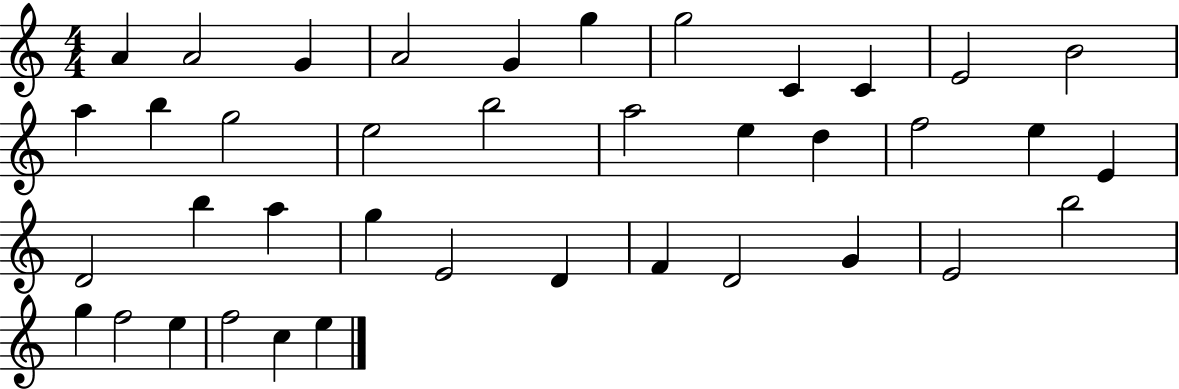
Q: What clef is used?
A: treble